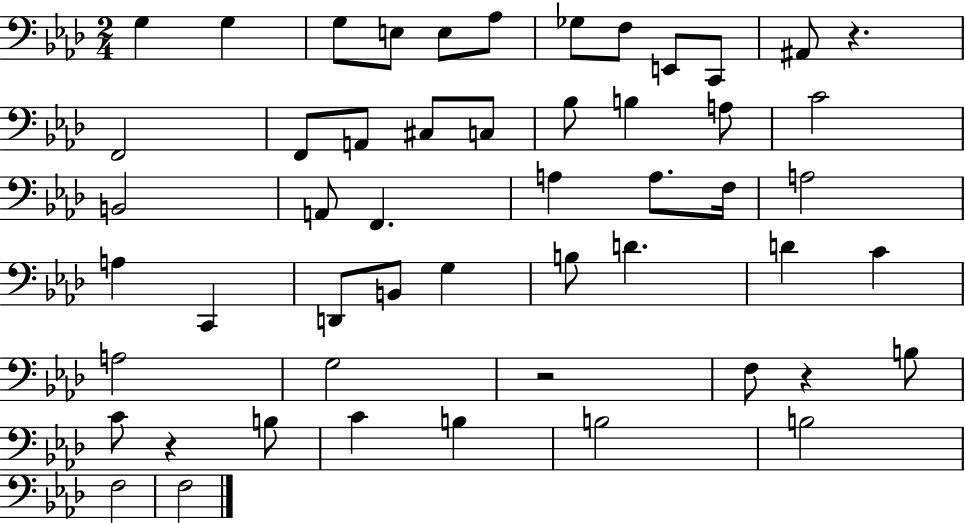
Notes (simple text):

G3/q G3/q G3/e E3/e E3/e Ab3/e Gb3/e F3/e E2/e C2/e A#2/e R/q. F2/h F2/e A2/e C#3/e C3/e Bb3/e B3/q A3/e C4/h B2/h A2/e F2/q. A3/q A3/e. F3/s A3/h A3/q C2/q D2/e B2/e G3/q B3/e D4/q. D4/q C4/q A3/h G3/h R/h F3/e R/q B3/e C4/e R/q B3/e C4/q B3/q B3/h B3/h F3/h F3/h